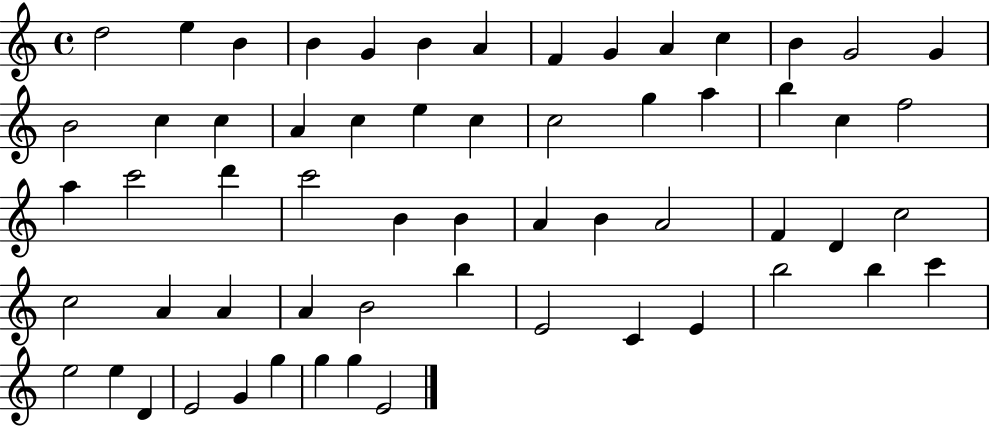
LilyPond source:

{
  \clef treble
  \time 4/4
  \defaultTimeSignature
  \key c \major
  d''2 e''4 b'4 | b'4 g'4 b'4 a'4 | f'4 g'4 a'4 c''4 | b'4 g'2 g'4 | \break b'2 c''4 c''4 | a'4 c''4 e''4 c''4 | c''2 g''4 a''4 | b''4 c''4 f''2 | \break a''4 c'''2 d'''4 | c'''2 b'4 b'4 | a'4 b'4 a'2 | f'4 d'4 c''2 | \break c''2 a'4 a'4 | a'4 b'2 b''4 | e'2 c'4 e'4 | b''2 b''4 c'''4 | \break e''2 e''4 d'4 | e'2 g'4 g''4 | g''4 g''4 e'2 | \bar "|."
}